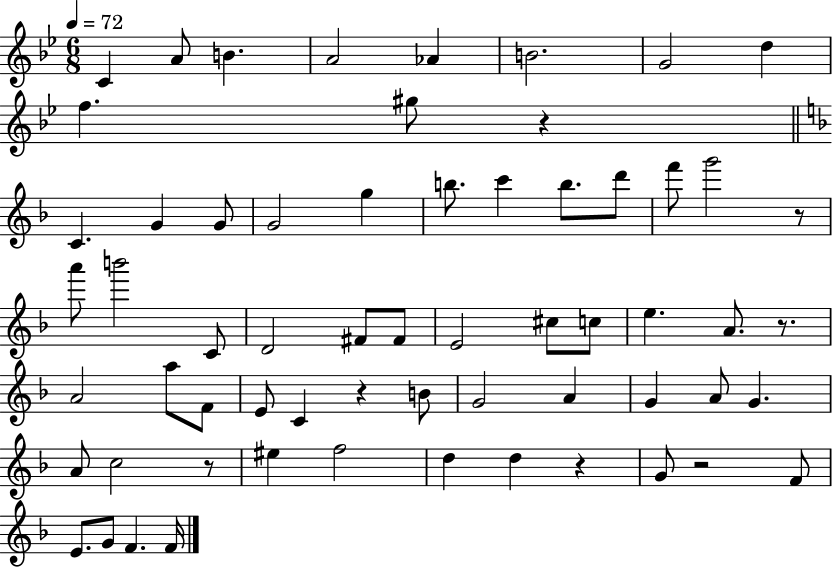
{
  \clef treble
  \numericTimeSignature
  \time 6/8
  \key bes \major
  \tempo 4 = 72
  c'4 a'8 b'4. | a'2 aes'4 | b'2. | g'2 d''4 | \break f''4. gis''8 r4 | \bar "||" \break \key f \major c'4. g'4 g'8 | g'2 g''4 | b''8. c'''4 b''8. d'''8 | f'''8 g'''2 r8 | \break a'''8 b'''2 c'8 | d'2 fis'8 fis'8 | e'2 cis''8 c''8 | e''4. a'8. r8. | \break a'2 a''8 f'8 | e'8 c'4 r4 b'8 | g'2 a'4 | g'4 a'8 g'4. | \break a'8 c''2 r8 | eis''4 f''2 | d''4 d''4 r4 | g'8 r2 f'8 | \break e'8. g'8 f'4. f'16 | \bar "|."
}